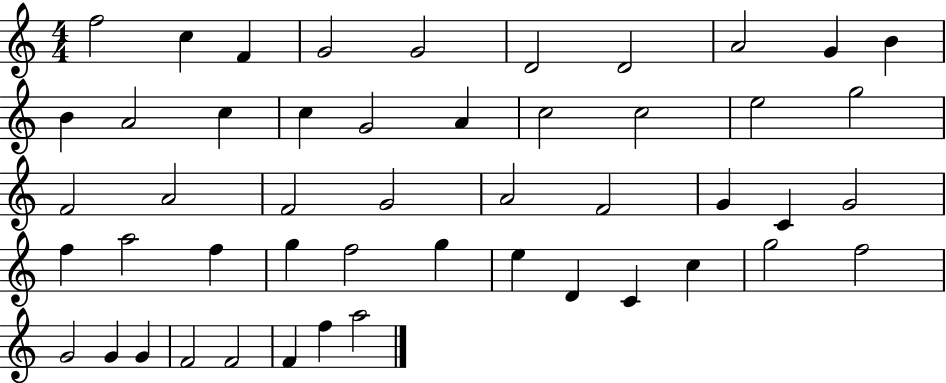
X:1
T:
M:4/4
L:1/8
K:C
f4 c2 F2 | G4 G4 | D4 D4 | A4 G2 B2 |
B2 A4 c2 | c2 G4 A2 | c4 c4 | e4 g4 |
F4 A4 | F4 G4 | A4 F4 | G2 C2 G4 |
f2 a4 f2 | g2 f4 g2 | e2 D2 C2 c2 | g4 f4 |
G4 G2 G2 | F4 F4 | F2 f2 a4 |]